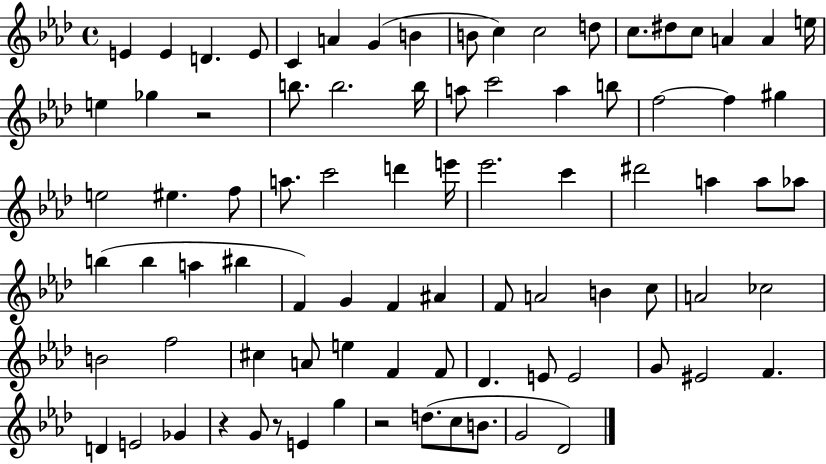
E4/q E4/q D4/q. E4/e C4/q A4/q G4/q B4/q B4/e C5/q C5/h D5/e C5/e. D#5/e C5/e A4/q A4/q E5/s E5/q Gb5/q R/h B5/e. B5/h. B5/s A5/e C6/h A5/q B5/e F5/h F5/q G#5/q E5/h E#5/q. F5/e A5/e. C6/h D6/q E6/s Eb6/h. C6/q D#6/h A5/q A5/e Ab5/e B5/q B5/q A5/q B#5/q F4/q G4/q F4/q A#4/q F4/e A4/h B4/q C5/e A4/h Cb5/h B4/h F5/h C#5/q A4/e E5/q F4/q F4/e Db4/q. E4/e E4/h G4/e E#4/h F4/q. D4/q E4/h Gb4/q R/q G4/e R/e E4/q G5/q R/h D5/e. C5/e B4/e. G4/h Db4/h